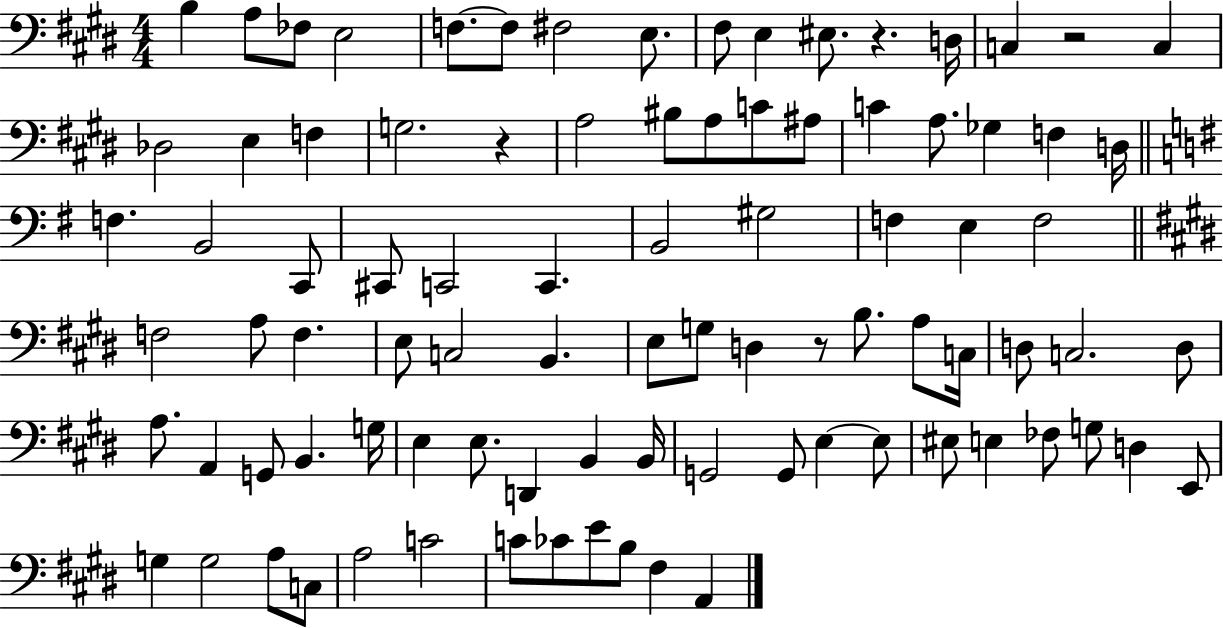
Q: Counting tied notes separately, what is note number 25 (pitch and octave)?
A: A3